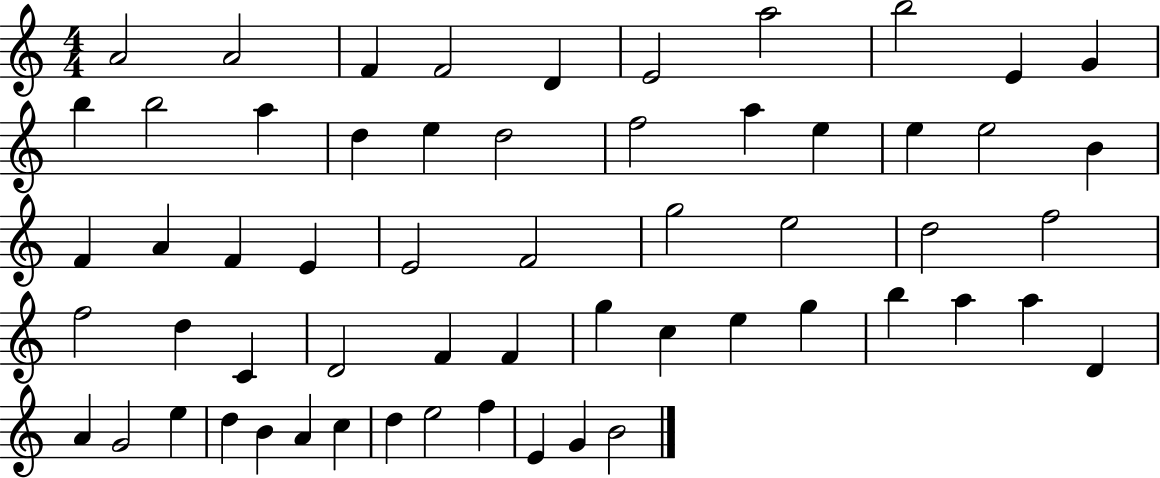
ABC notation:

X:1
T:
M:4/4
L:1/8
K:C
A4 A4 | F2 F4 D2 | E4 a4 | b4 E2 G2 |
b2 b4 a2 | d2 e2 d4 | f4 a2 e2 | e2 e4 B2 |
F2 A2 F2 E2 | E4 F4 | g4 e4 | d4 f4 |
f4 d2 C2 | D4 F2 F2 | g2 c2 e2 g2 | b2 a2 a2 D2 |
A2 G4 e2 | d2 B2 A2 c2 | d2 e4 f2 | E2 G2 B4 |]